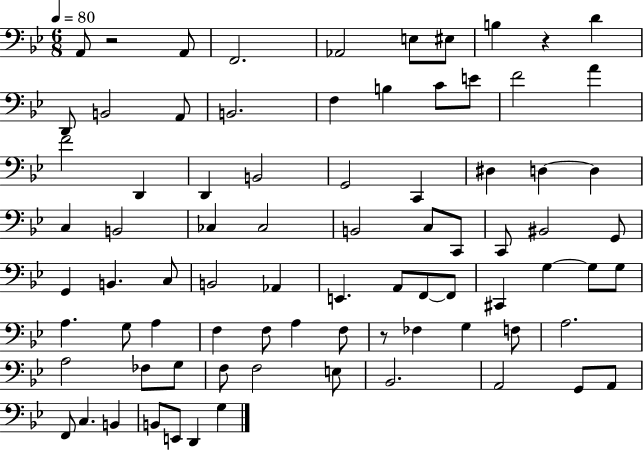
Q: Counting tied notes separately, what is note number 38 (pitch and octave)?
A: G2